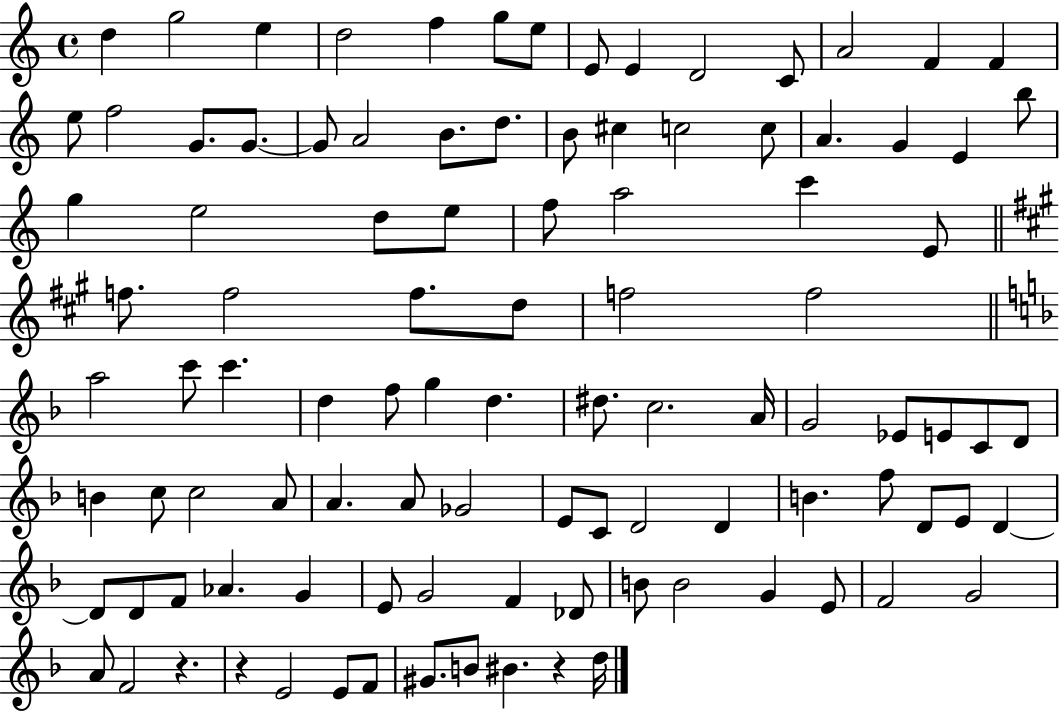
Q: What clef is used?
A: treble